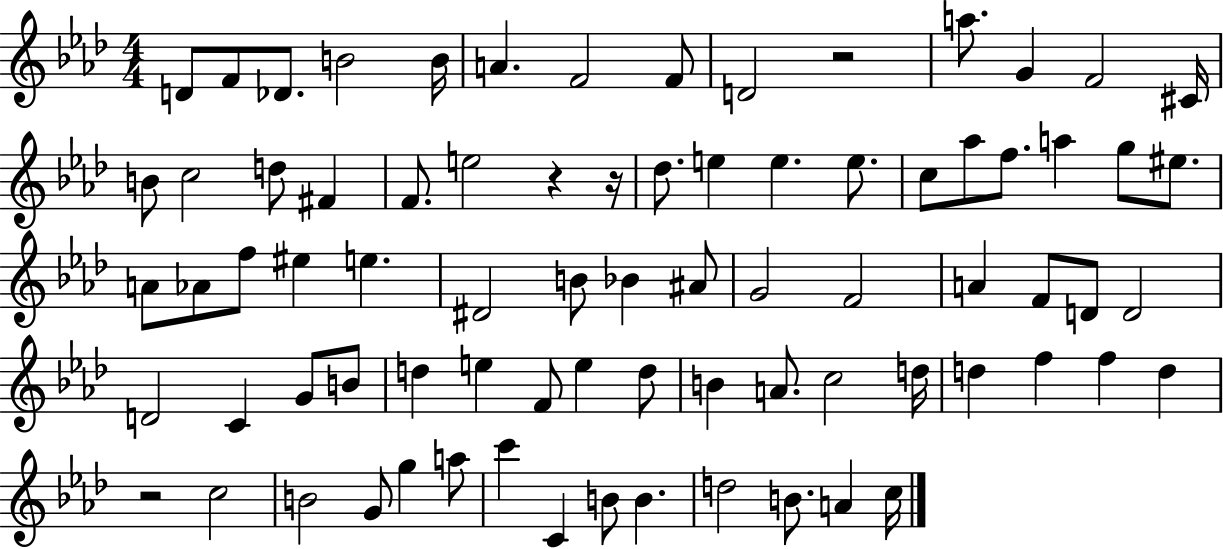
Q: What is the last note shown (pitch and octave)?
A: C5